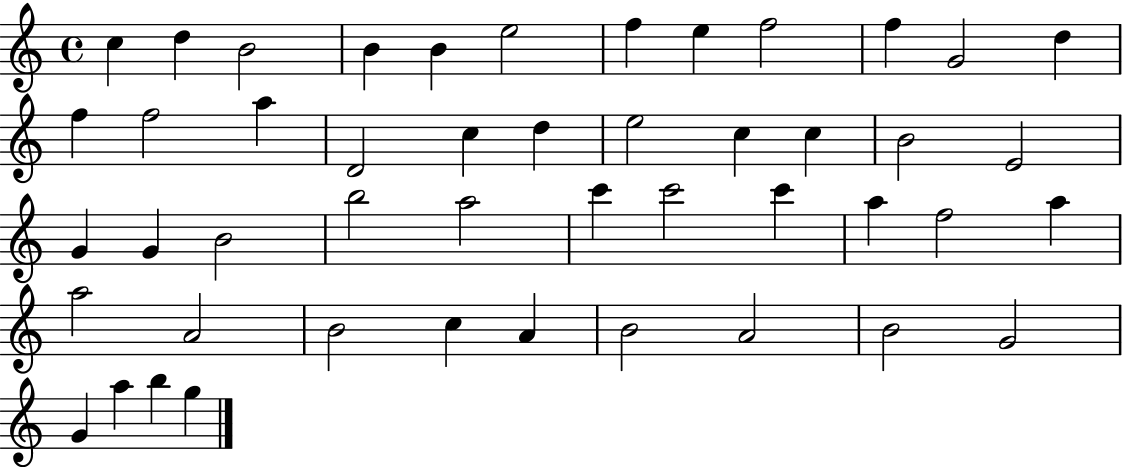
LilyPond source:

{
  \clef treble
  \time 4/4
  \defaultTimeSignature
  \key c \major
  c''4 d''4 b'2 | b'4 b'4 e''2 | f''4 e''4 f''2 | f''4 g'2 d''4 | \break f''4 f''2 a''4 | d'2 c''4 d''4 | e''2 c''4 c''4 | b'2 e'2 | \break g'4 g'4 b'2 | b''2 a''2 | c'''4 c'''2 c'''4 | a''4 f''2 a''4 | \break a''2 a'2 | b'2 c''4 a'4 | b'2 a'2 | b'2 g'2 | \break g'4 a''4 b''4 g''4 | \bar "|."
}